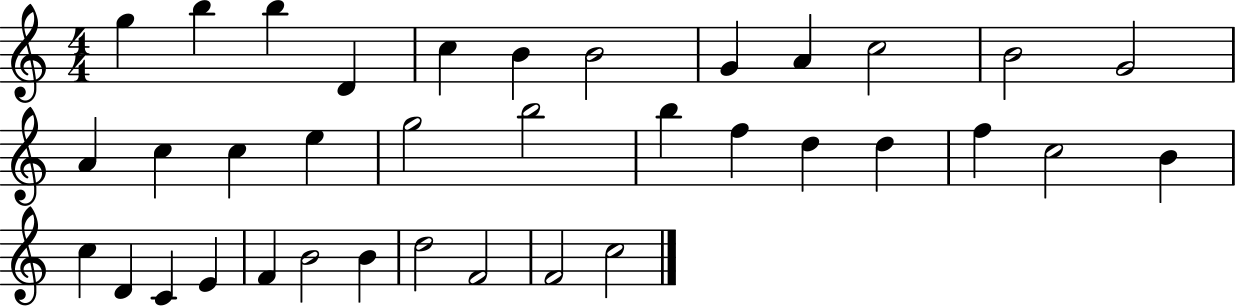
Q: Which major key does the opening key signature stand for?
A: C major